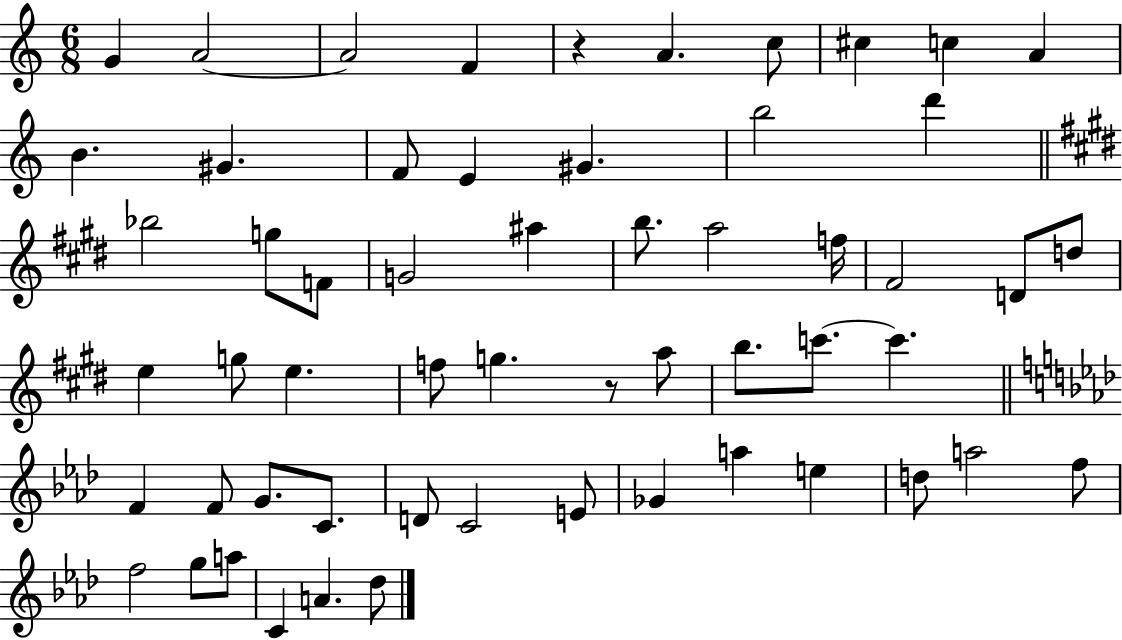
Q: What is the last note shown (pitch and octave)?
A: Db5